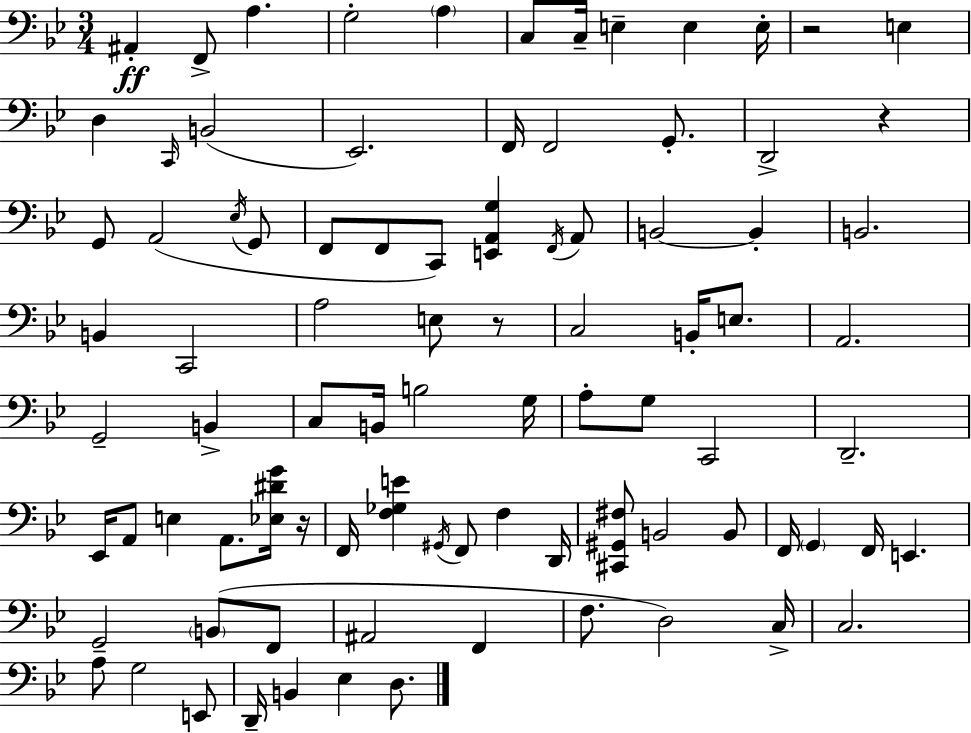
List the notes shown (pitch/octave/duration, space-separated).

A#2/q F2/e A3/q. G3/h A3/q C3/e C3/s E3/q E3/q E3/s R/h E3/q D3/q {C2/s} B2/h Eb2/h. F2/s F2/h G2/e. D2/h R/q G2/e A2/h {Eb3/s} G2/e F2/e F2/e C2/e [E2,A2,G3]/q {F2/s} A2/e B2/h B2/q B2/h. B2/q C2/h A3/h E3/e R/e C3/h B2/s E3/e. A2/h. G2/h B2/q C3/e B2/s B3/h G3/s A3/e G3/e C2/h D2/h. Eb2/s A2/e E3/q A2/e. [Eb3,D#4,G4]/s R/s F2/s [F3,Gb3,E4]/q {G#2/s} F2/e F3/q D2/s [C#2,G#2,F#3]/e B2/h B2/e F2/s G2/q F2/s E2/q. G2/h B2/e F2/e A#2/h F2/q F3/e. D3/h C3/s C3/h. A3/e G3/h E2/e D2/s B2/q Eb3/q D3/e.